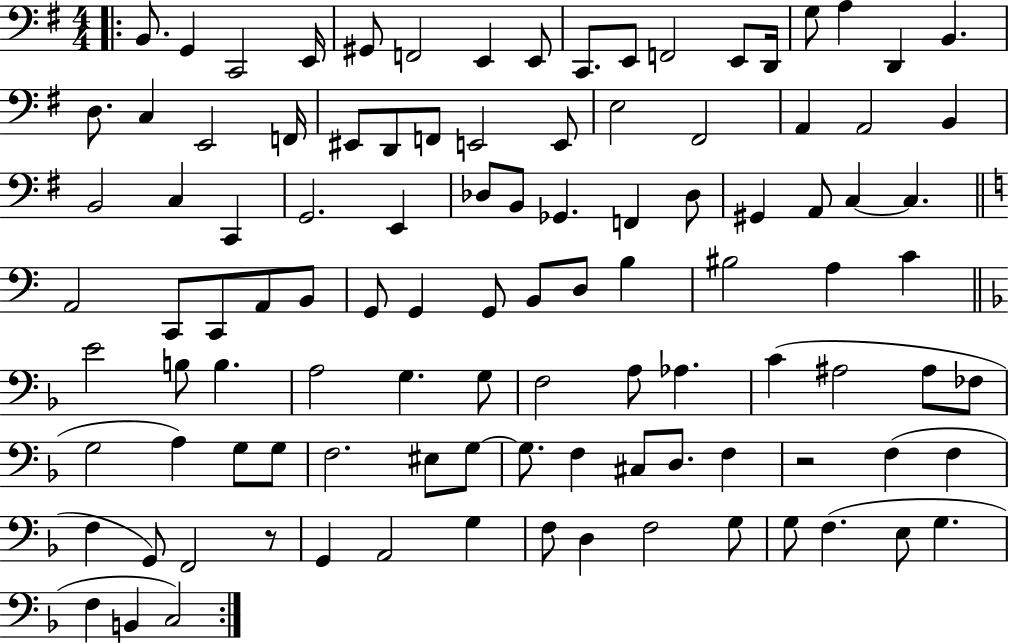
{
  \clef bass
  \numericTimeSignature
  \time 4/4
  \key g \major
  \repeat volta 2 { \bar ".|:" b,8. g,4 c,2 e,16 | gis,8 f,2 e,4 e,8 | c,8. e,8 f,2 e,8 d,16 | g8 a4 d,4 b,4. | \break d8. c4 e,2 f,16 | eis,8 d,8 f,8 e,2 e,8 | e2 fis,2 | a,4 a,2 b,4 | \break b,2 c4 c,4 | g,2. e,4 | des8 b,8 ges,4. f,4 des8 | gis,4 a,8 c4~ c4. | \break \bar "||" \break \key c \major a,2 c,8 c,8 a,8 b,8 | g,8 g,4 g,8 b,8 d8 b4 | bis2 a4 c'4 | \bar "||" \break \key f \major e'2 b8 b4. | a2 g4. g8 | f2 a8 aes4. | c'4( ais2 ais8 fes8 | \break g2 a4) g8 g8 | f2. eis8 g8~ | g8. f4 cis8 d8. f4 | r2 f4( f4 | \break f4 g,8) f,2 r8 | g,4 a,2 g4 | f8 d4 f2 g8 | g8 f4.( e8 g4. | \break f4 b,4 c2) | }
}